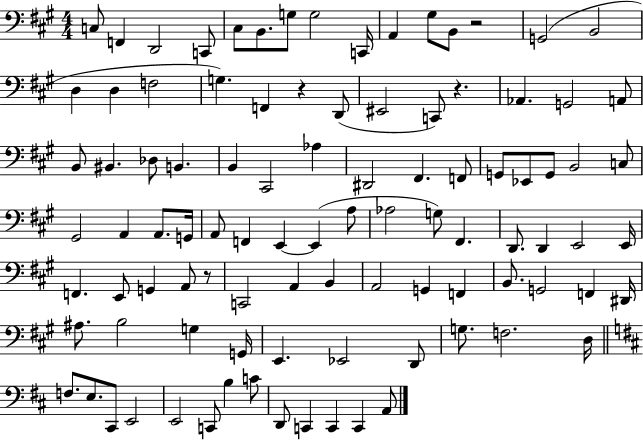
{
  \clef bass
  \numericTimeSignature
  \time 4/4
  \key a \major
  c8 f,4 d,2 c,8 | cis8 b,8. g8 g2 c,16 | a,4 gis8 b,8 r2 | g,2( b,2 | \break d4 d4 f2 | g4.) f,4 r4 d,8( | eis,2 c,8) r4. | aes,4. g,2 a,8 | \break b,8 bis,4. des8 b,4. | b,4 cis,2 aes4 | dis,2 fis,4. f,8 | g,8 ees,8 g,8 b,2 c8 | \break gis,2 a,4 a,8. g,16 | a,8 f,4 e,4~ e,4( a8 | aes2 g8) fis,4. | d,8. d,4 e,2 e,16 | \break f,4. e,8 g,4 a,8 r8 | c,2 a,4 b,4 | a,2 g,4 f,4 | b,8. g,2 f,4 dis,16 | \break ais8. b2 g4 g,16 | e,4. ees,2 d,8 | g8. f2. d16 | \bar "||" \break \key d \major f8. e8. cis,8 e,2 | e,2 c,8 b4 c'8 | d,8 c,4 c,4 c,4 a,8 | \bar "|."
}